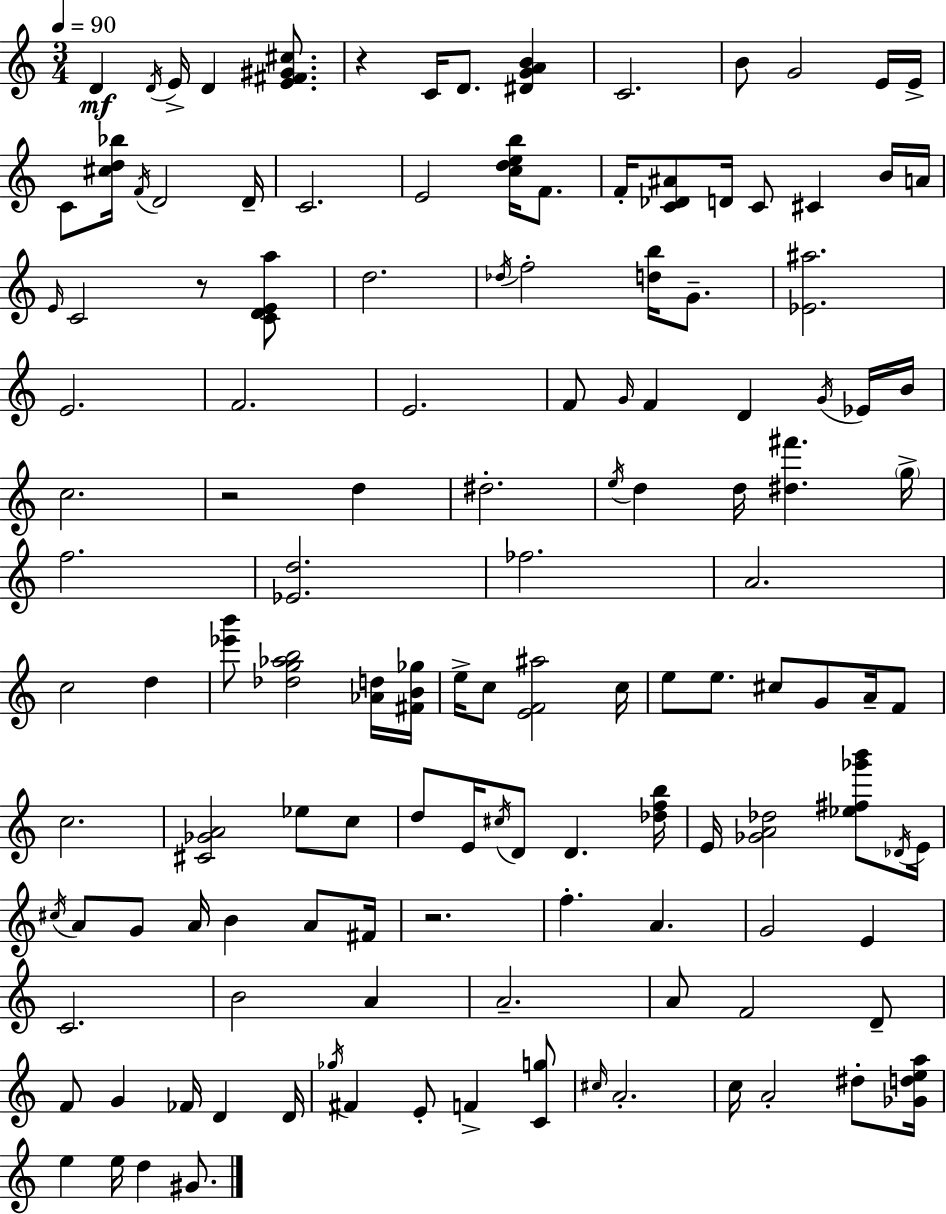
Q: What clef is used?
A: treble